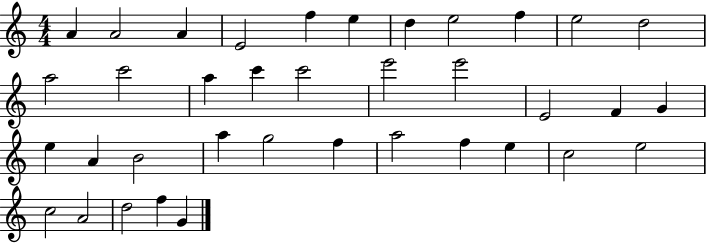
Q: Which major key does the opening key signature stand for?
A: C major